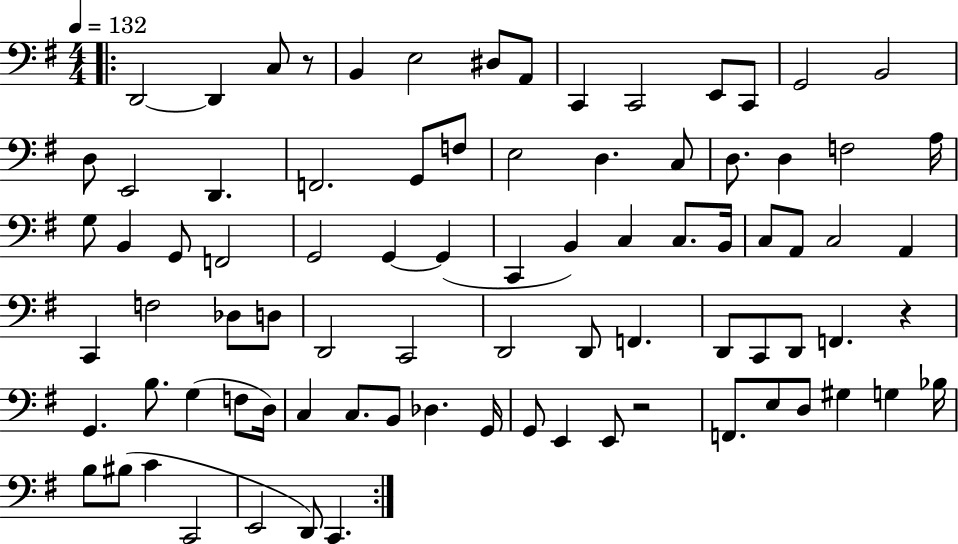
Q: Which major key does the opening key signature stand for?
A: G major